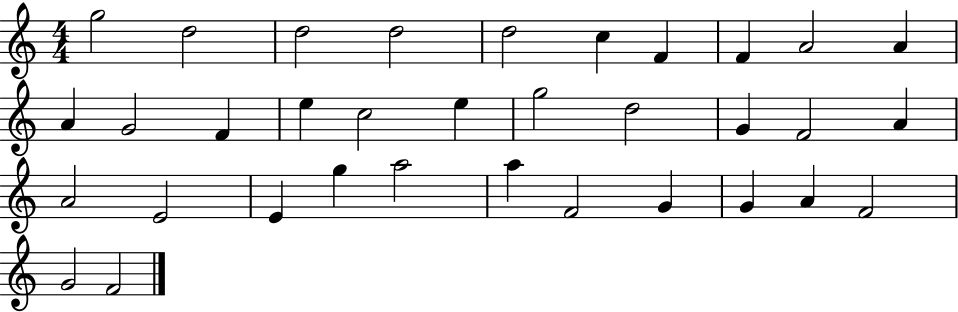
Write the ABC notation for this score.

X:1
T:
M:4/4
L:1/8
K:C
g4 d4 | d4 d4 | d4 c2 F2 | F2 A4 A2 |
A2 G4 F2 | e2 c4 e2 | g4 d4 | G2 F4 A2 |
A4 E4 | E2 g2 a4 | a2 F4 G2 | G2 A2 F4 |
G4 F4 |]